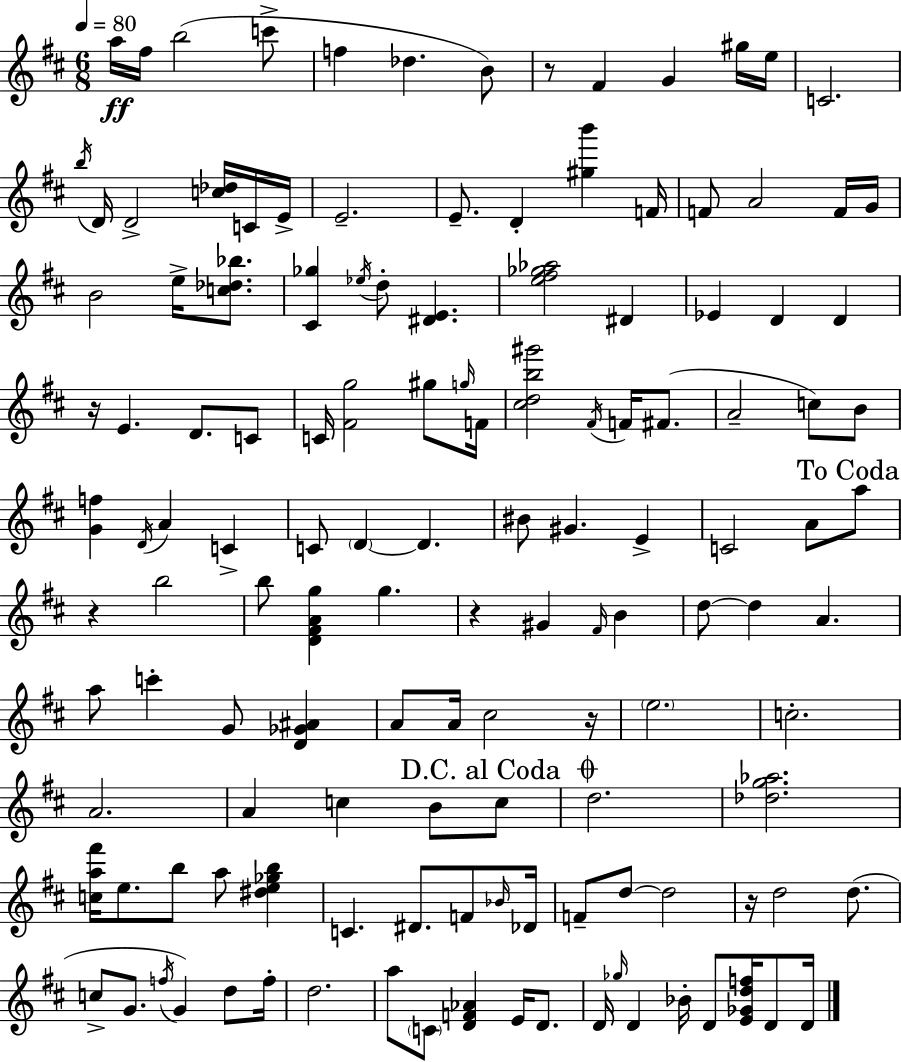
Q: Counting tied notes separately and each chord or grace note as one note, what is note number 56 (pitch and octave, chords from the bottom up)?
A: D4